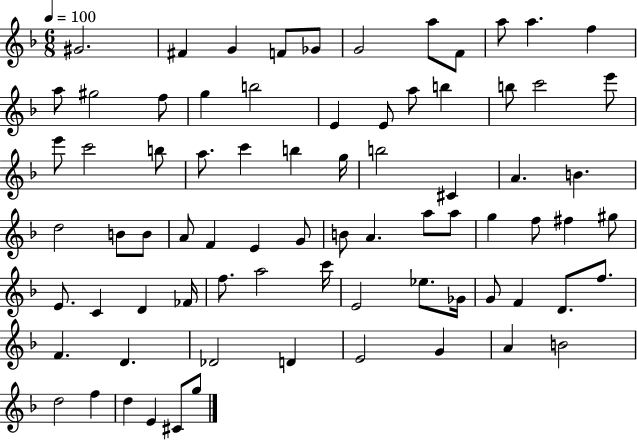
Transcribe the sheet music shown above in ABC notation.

X:1
T:
M:6/8
L:1/8
Q:1/4=100
K:F
^G6 | ^F2 G2 =F _G | G4 a F | a a3 f2 |
a ^g4 f | g2 =b4 | E2 E a =b2 | =b c'4 e' |
e' c'4 =b | a3/2 c'2 =b2 g/2 | =b4 ^C2 | A3 =B3 |
d4 =B =B | A F2 E2 G | =B A3 a a | g2 f ^f2 ^g |
E3/2 C2 D2 _F/2 | f3/2 a4 c'/2 | E4 _e3/2 _G/2 | G F2 D3/2 f3/2 |
F3 D3 | _D4 =D2 | E4 G2 | A2 =B4 |
d4 f2 | d2 E2 ^C g |]